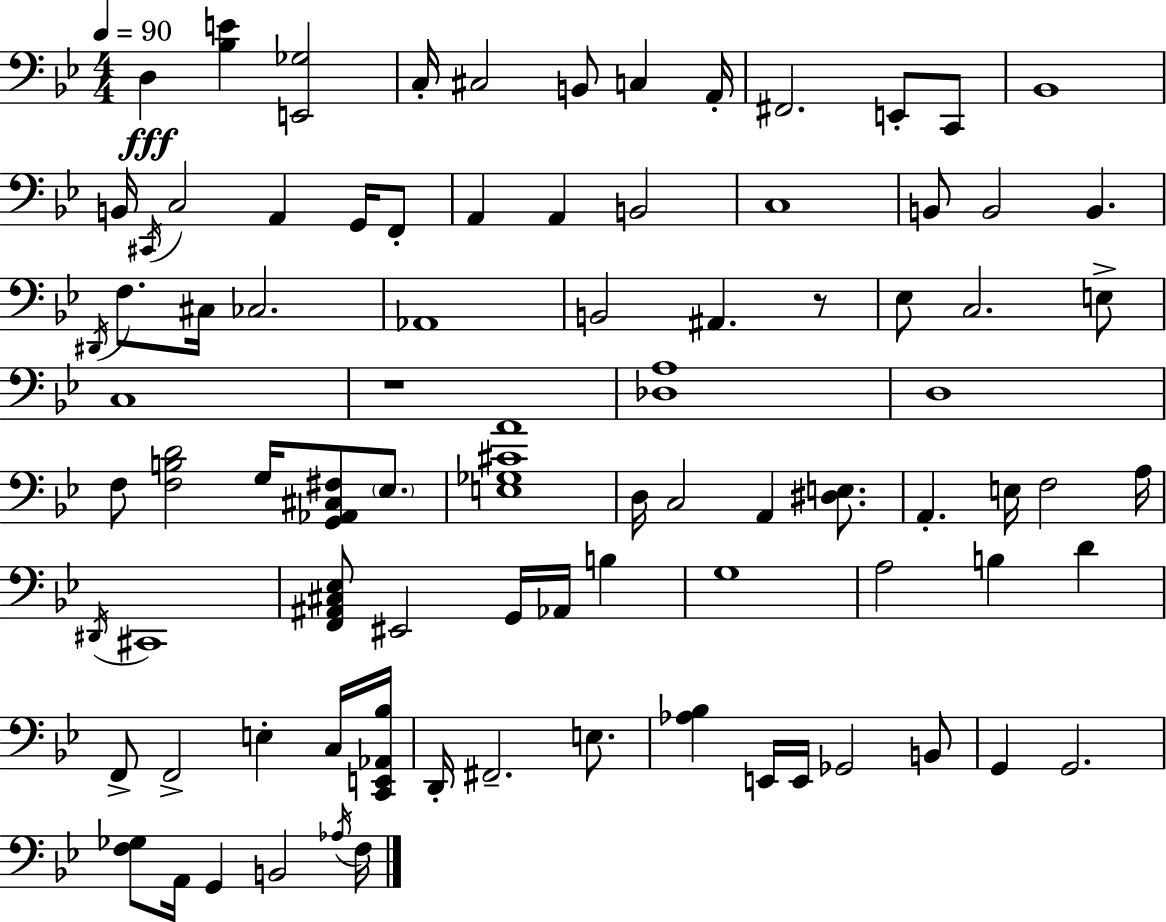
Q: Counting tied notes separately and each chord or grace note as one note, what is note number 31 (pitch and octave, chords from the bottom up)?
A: B2